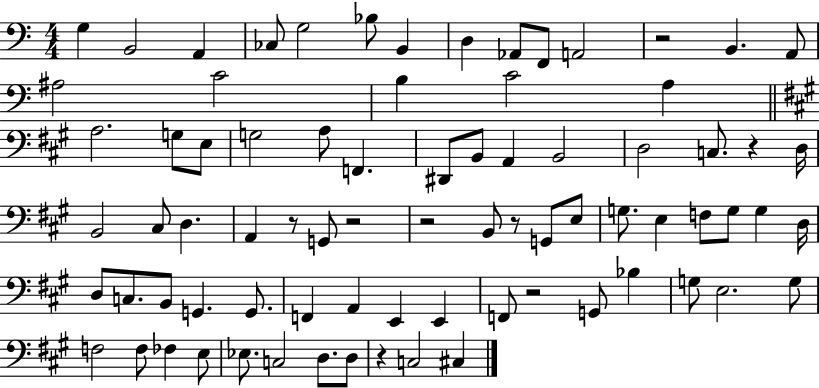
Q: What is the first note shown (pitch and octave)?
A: G3